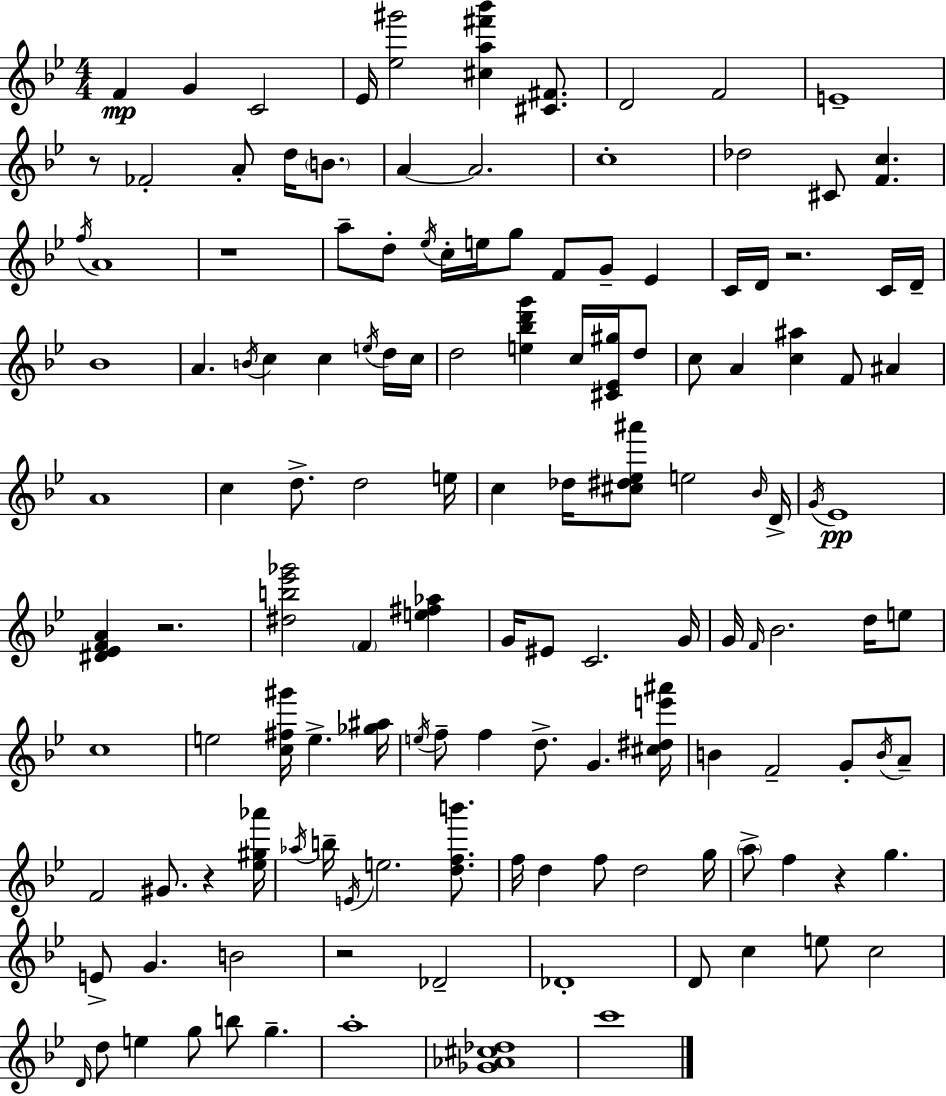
F4/q G4/q C4/h Eb4/s [Eb5,G#6]/h [C#5,A5,F#6,Bb6]/q [C#4,F#4]/e. D4/h F4/h E4/w R/e Fb4/h A4/e D5/s B4/e. A4/q A4/h. C5/w Db5/h C#4/e [F4,C5]/q. {F5/s} A4/w R/w A5/e D5/e {Eb5/s} C5/s E5/s G5/e F4/e G4/e Eb4/q C4/s D4/s R/h. C4/s D4/s Bb4/w A4/q. {B4/s} C5/q C5/q {E5/s} D5/s C5/s D5/h [E5,Bb5,D6,G6]/q C5/s [C#4,Eb4,G#5]/s D5/e C5/e A4/q [C5,A#5]/q F4/e A#4/q A4/w C5/q D5/e. D5/h E5/s C5/q Db5/s [C#5,D#5,Eb5,A#6]/e E5/h {Bb4/s} D4/s {G4/s} Eb4/w [D#4,Eb4,F4,A4]/q R/h. [D#5,B5,Eb6,Gb6]/h F4/q [E5,F#5,Ab5]/q G4/s E#4/e C4/h. G4/s G4/s {F4/s} Bb4/h. D5/s E5/e C5/w E5/h [C5,F#5,G#6]/s E5/q. [Gb5,A#5]/s {E5/s} F5/e F5/q D5/e. G4/q. [C#5,D#5,E6,A#6]/s B4/q F4/h G4/e {B4/s} A4/e F4/h G#4/e. R/q [Eb5,G#5,Ab6]/s {Ab5/s} B5/s {E4/s} E5/h. [D5,F5,B6]/e. F5/s D5/q F5/e D5/h G5/s A5/e F5/q R/q G5/q. E4/e G4/q. B4/h R/h Db4/h Db4/w D4/e C5/q E5/e C5/h {D4/s} D5/e E5/q G5/e B5/e G5/q. A5/w [Gb4,Ab4,C#5,Db5]/w C6/w